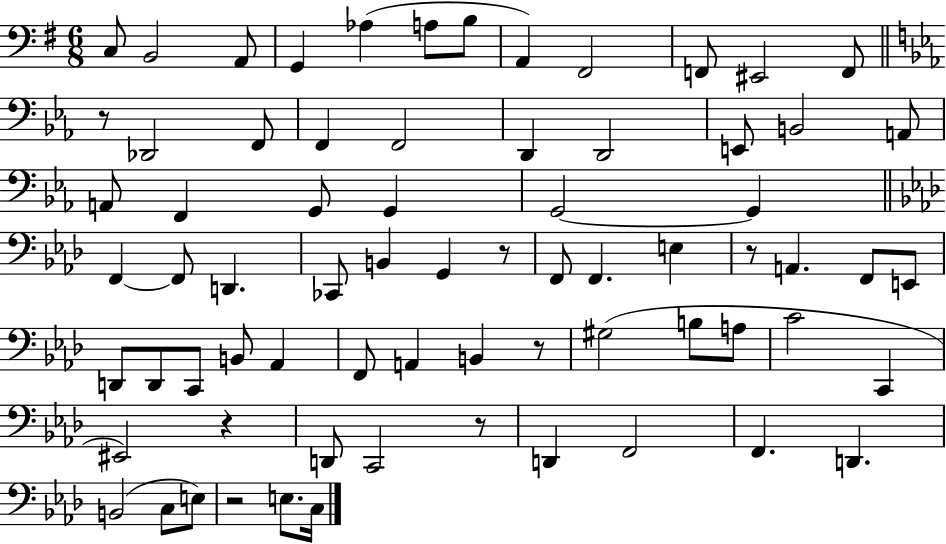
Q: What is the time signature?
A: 6/8